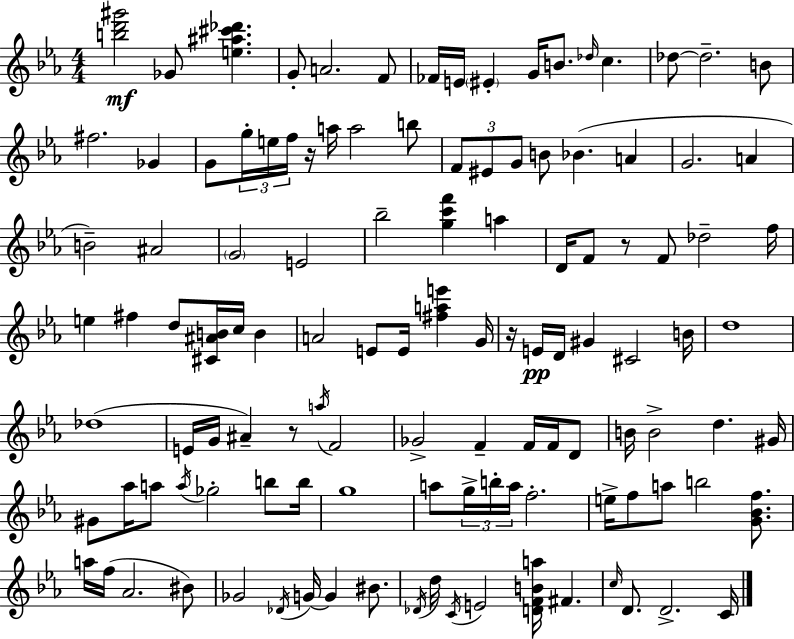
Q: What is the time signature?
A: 4/4